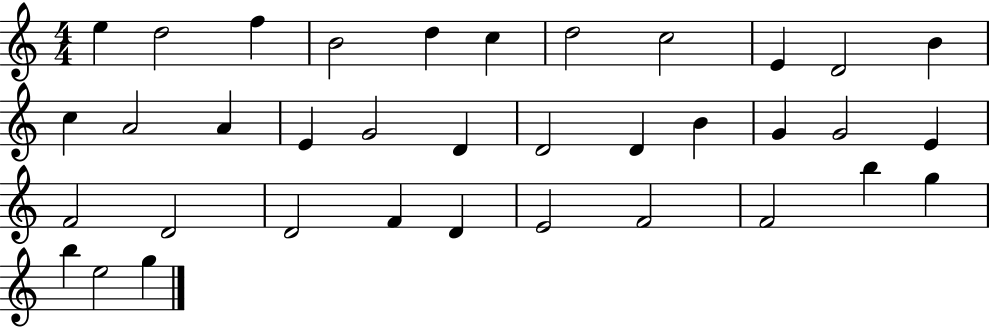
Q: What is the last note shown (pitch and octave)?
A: G5